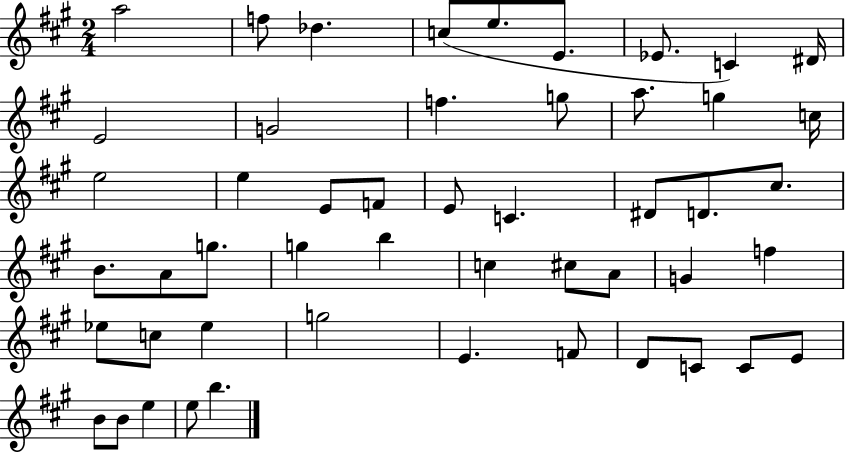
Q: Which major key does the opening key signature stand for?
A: A major